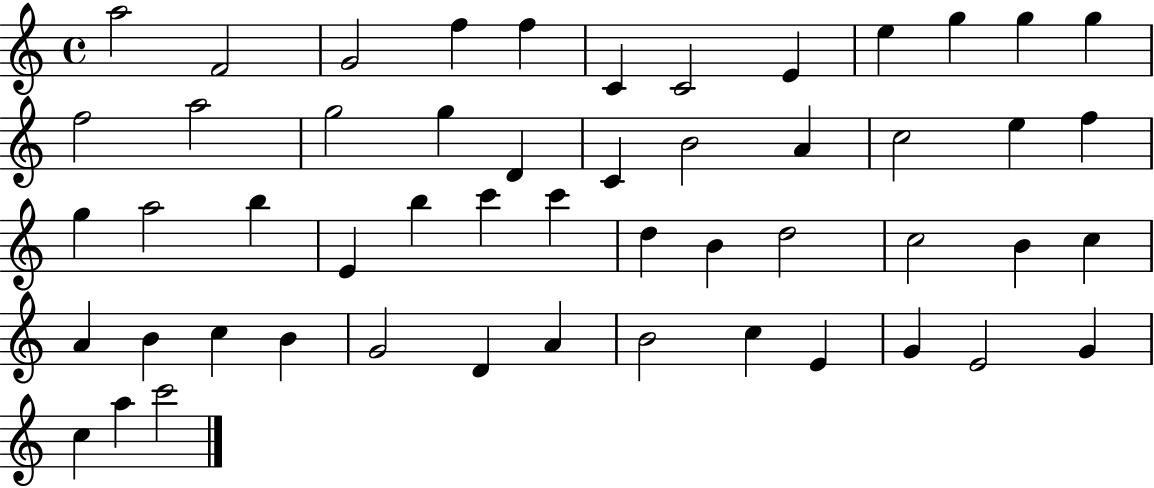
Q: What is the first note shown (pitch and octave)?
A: A5